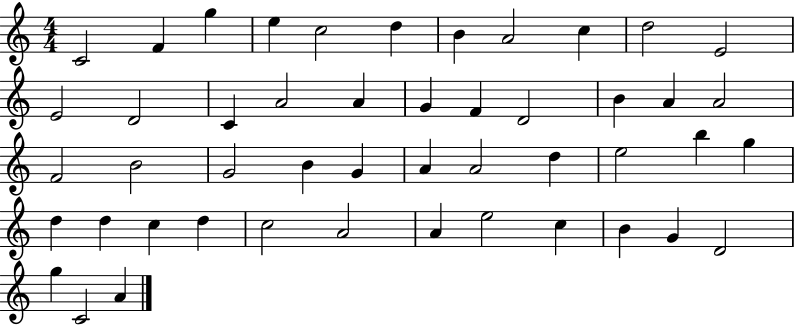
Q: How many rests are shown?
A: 0